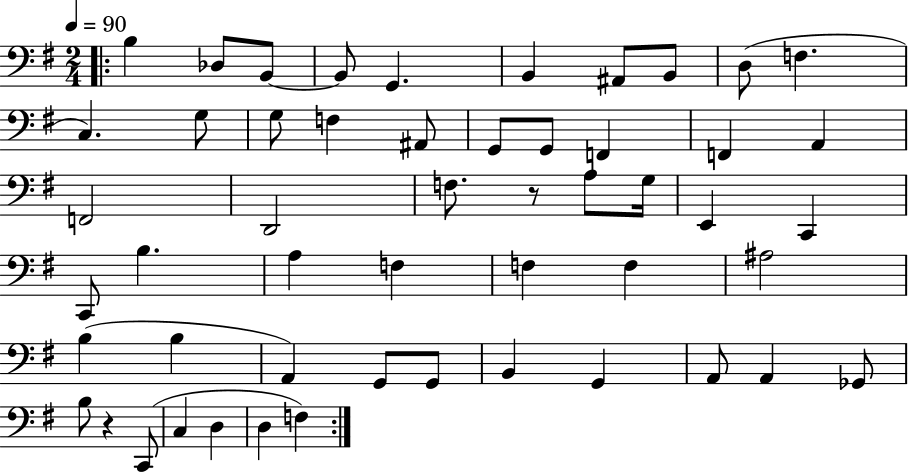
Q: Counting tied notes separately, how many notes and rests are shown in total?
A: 52